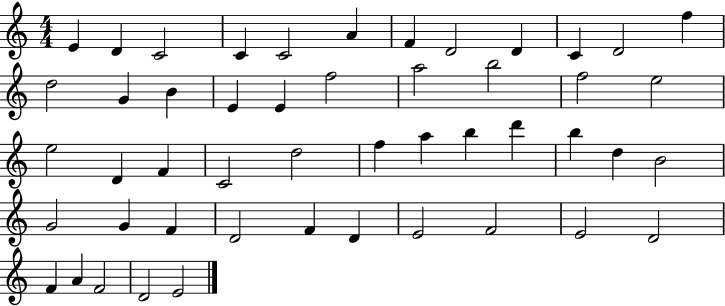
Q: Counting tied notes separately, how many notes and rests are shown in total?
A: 49